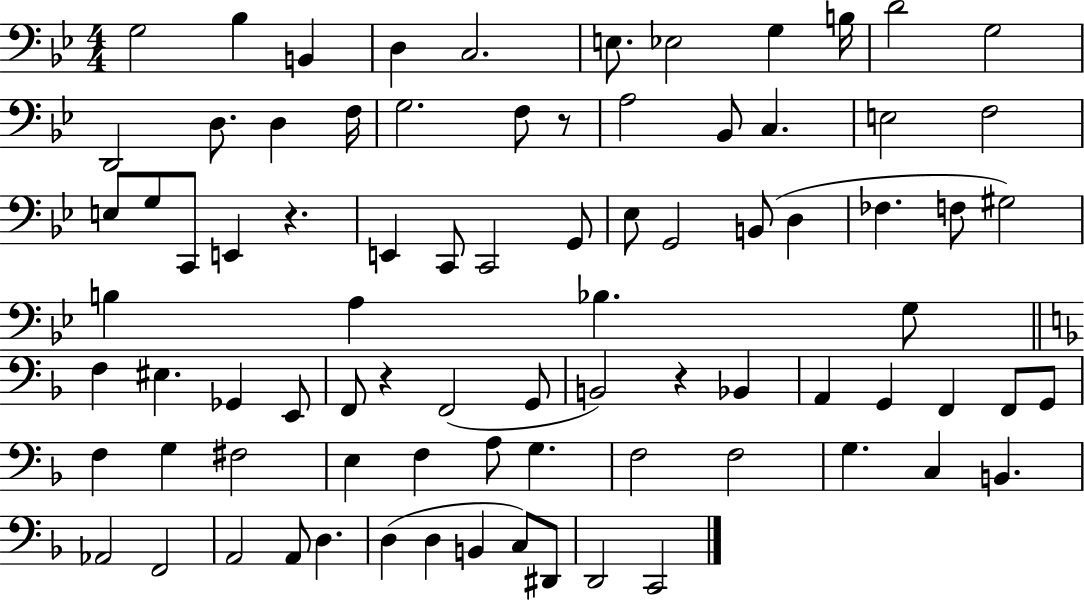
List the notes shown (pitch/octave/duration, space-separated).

G3/h Bb3/q B2/q D3/q C3/h. E3/e. Eb3/h G3/q B3/s D4/h G3/h D2/h D3/e. D3/q F3/s G3/h. F3/e R/e A3/h Bb2/e C3/q. E3/h F3/h E3/e G3/e C2/e E2/q R/q. E2/q C2/e C2/h G2/e Eb3/e G2/h B2/e D3/q Fb3/q. F3/e G#3/h B3/q A3/q Bb3/q. G3/e F3/q E#3/q. Gb2/q E2/e F2/e R/q F2/h G2/e B2/h R/q Bb2/q A2/q G2/q F2/q F2/e G2/e F3/q G3/q F#3/h E3/q F3/q A3/e G3/q. F3/h F3/h G3/q. C3/q B2/q. Ab2/h F2/h A2/h A2/e D3/q. D3/q D3/q B2/q C3/e D#2/e D2/h C2/h